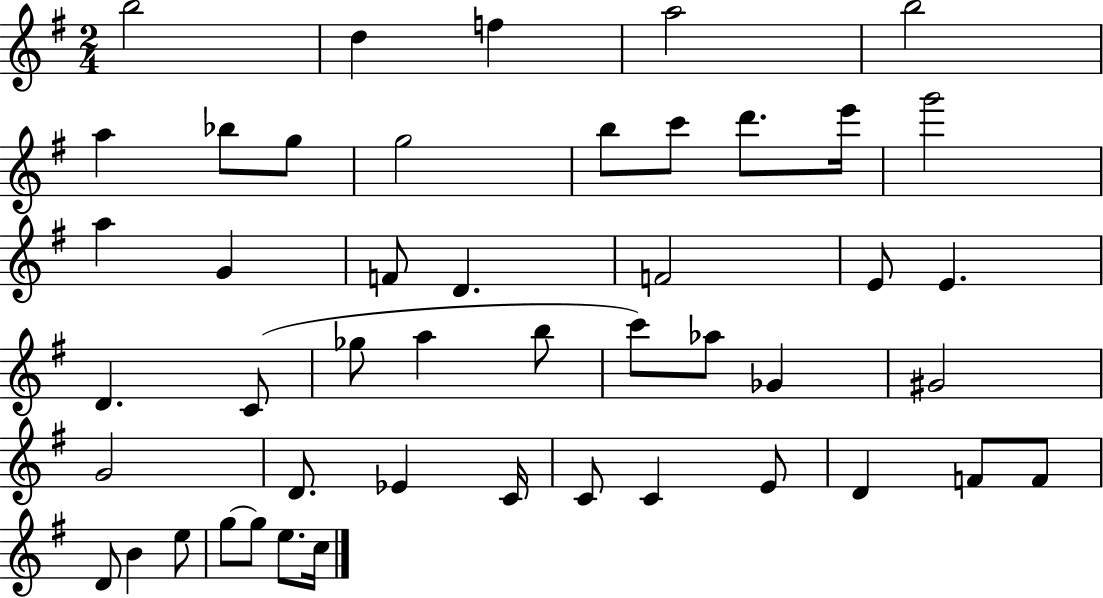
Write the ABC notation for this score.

X:1
T:
M:2/4
L:1/8
K:G
b4 | d2 =f2 | a4 | b4 |
a2 _b g | g4 | b c' d'3/2 e'/2 | g'4 |
a2 G2 | =F D3 | =F4 | E E3 |
D3 (C | _g a2 b | c') _a _G2 | ^G4 |
G4 | D3/2 _E2 C/2 | C C2 E | D2 =F =F |
D B2 e | g- g e3/2 c/2 |]